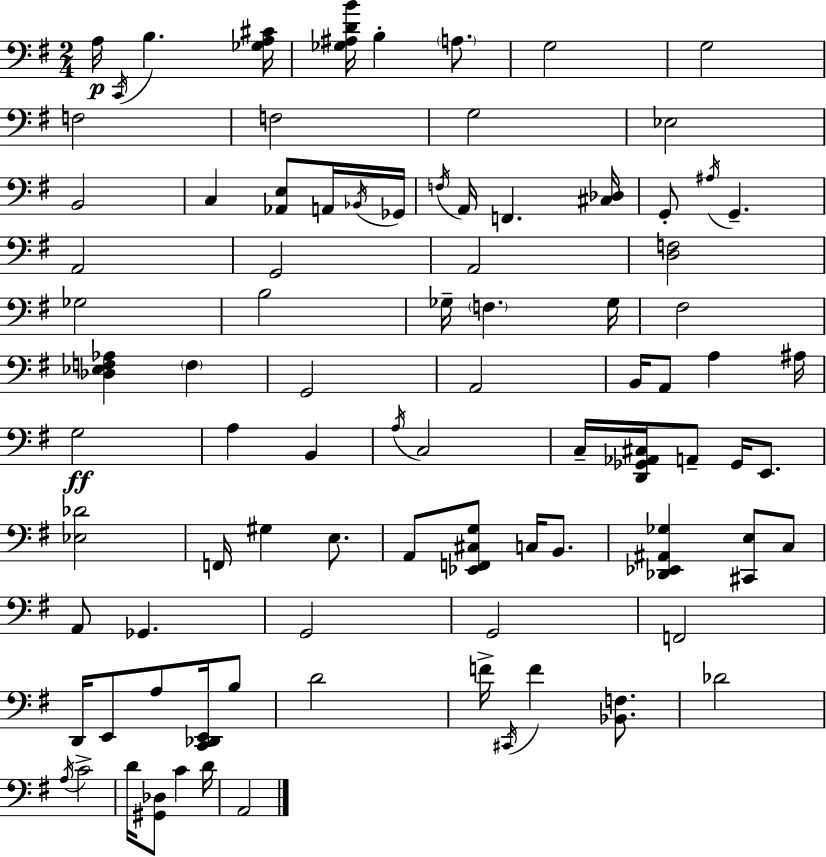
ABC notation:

X:1
T:
M:2/4
L:1/8
K:G clef=bass
!p!A,/2 {/C,,/2} B,3 [_G,A,^C]/2 | [_G,^A,DB]/2 .B,2 =A,3/2 | G,4 | G,4 |
=F,4 | =F,4 | G,4 | _E,4 |
B,,4 | C,2 [_A,,E,] =A,,/2 {/_B,,/2} _G,,/2 | {/=F,/2} A,,/2 =F,,3 [^C,_D,]/2 | .G,, {/^A,/2} !tenuto!G,,3 |
A,,4 | G,,4 | A,,4 | [D,=F,]4 |
_G,4 | B,4 | !tenuto!_G,/2 =F,3 _G,/2 | F,4 |
[_D,_E,=F,_A,]2 =F,2 | G,,4 | A,,4 | B,,/2 A,, A,2 ^A,/2 |
!ff!G,4 | A,2 B,,2 | {/A,/2} C,4 | !tenuto!C,/2 [D,,_G,,_A,,^C,]/2 !tenuto!=A,, _G,,/2 E,,3/2 |
[_E,_D]4 | =F,,/2 ^G,2 E,3/2 | A,, [_E,,=F,,^C,G,] =C,/2 B,,3/2 | [_D,,_E,,^A,,_G,]2 [^C,,=E,] =C, |
A,, _G,,3 | G,,4 | G,,4 | =F,,4 |
D,,/2 E,, A, [C,,_D,,E,,]/2 B, | D4 | !accent!=F/2 {/^C,,/2} =F2 [_B,,=F,]3/2 | _D4 |
{/A,/2} !accent!C4 | D/2 [^G,,_D,] C2 =D/2 | A,,4 |]